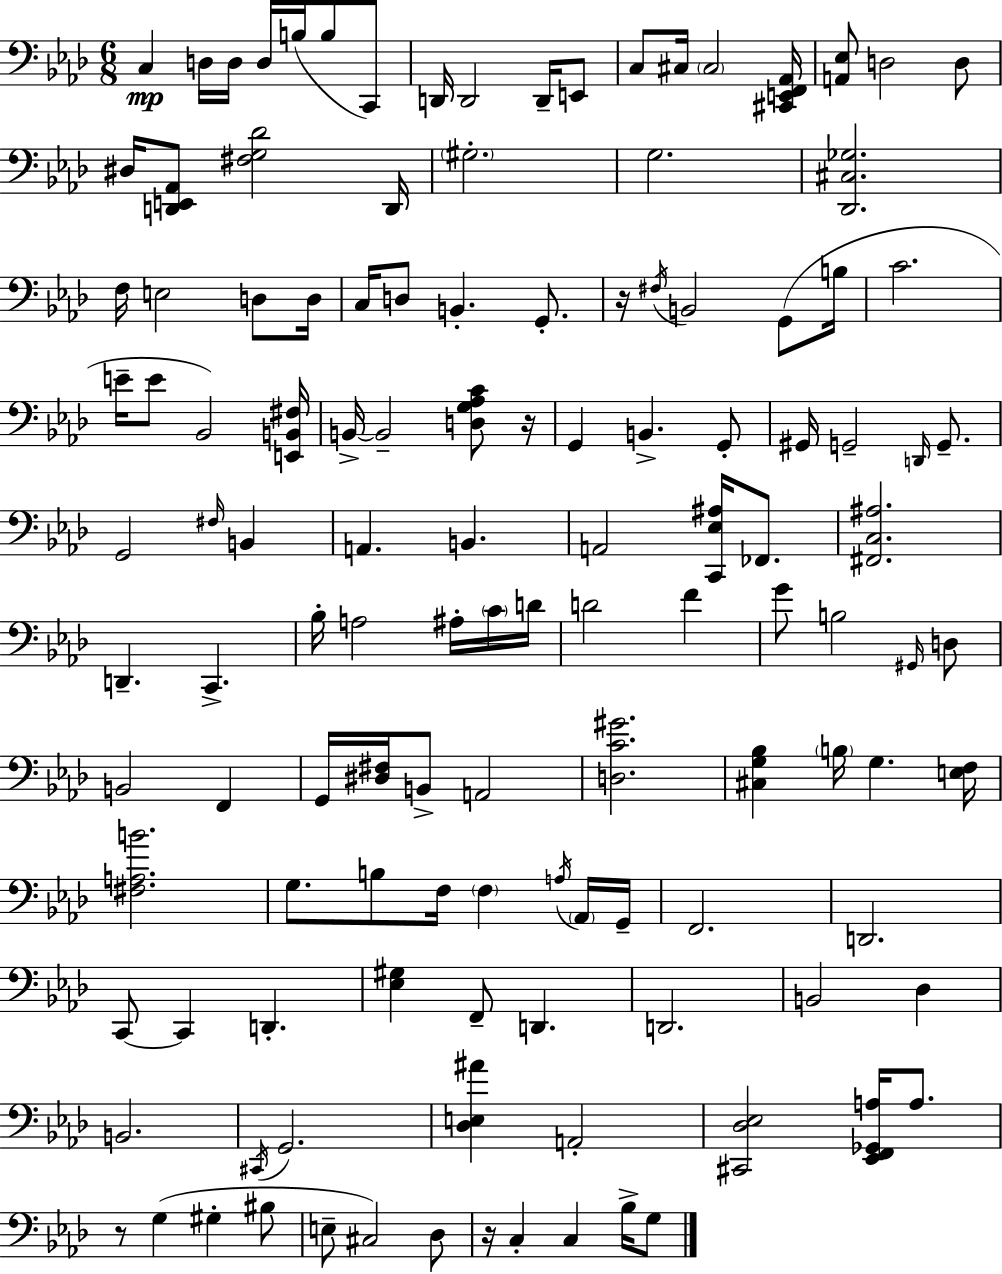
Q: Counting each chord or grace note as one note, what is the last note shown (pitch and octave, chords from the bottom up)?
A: G3